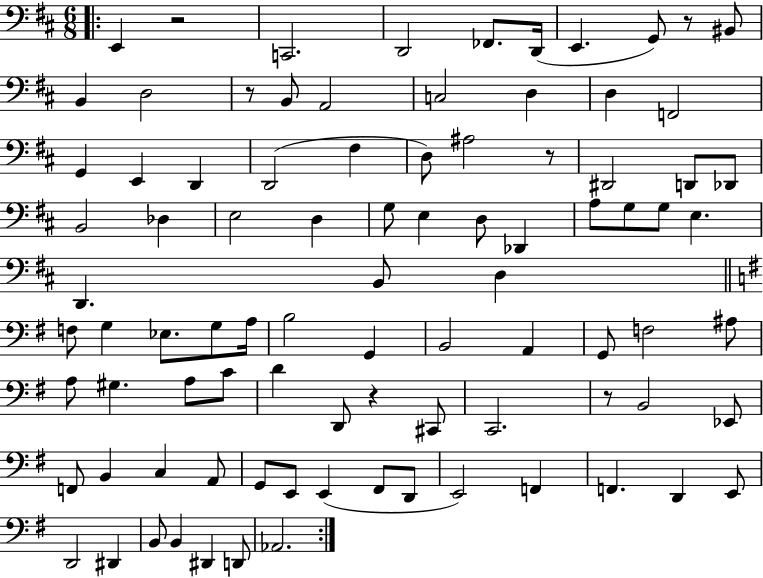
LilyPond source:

{
  \clef bass
  \numericTimeSignature
  \time 6/8
  \key d \major
  \repeat volta 2 { \bar ".|:" e,4 r2 | c,2. | d,2 fes,8. d,16( | e,4. g,8) r8 bis,8 | \break b,4 d2 | r8 b,8 a,2 | c2 d4 | d4 f,2 | \break g,4 e,4 d,4 | d,2( fis4 | d8) ais2 r8 | dis,2 d,8 des,8 | \break b,2 des4 | e2 d4 | g8 e4 d8 des,4 | a8 g8 g8 e4. | \break d,4. b,8 d4 | \bar "||" \break \key g \major f8 g4 ees8. g8 a16 | b2 g,4 | b,2 a,4 | g,8 f2 ais8 | \break a8 gis4. a8 c'8 | d'4 d,8 r4 cis,8 | c,2. | r8 b,2 ees,8 | \break f,8 b,4 c4 a,8 | g,8 e,8 e,4( fis,8 d,8 | e,2) f,4 | f,4. d,4 e,8 | \break d,2 dis,4 | b,8 b,4 dis,4 d,8 | aes,2. | }
}